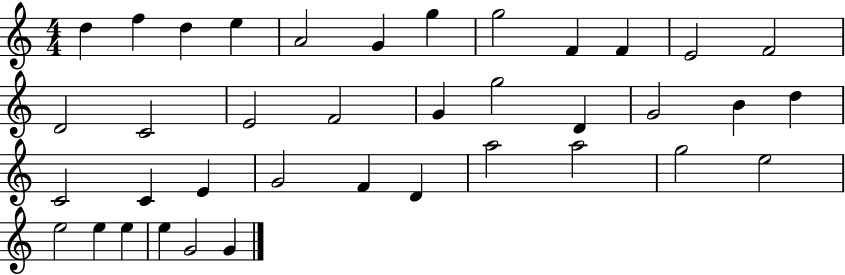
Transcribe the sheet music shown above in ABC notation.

X:1
T:
M:4/4
L:1/8
K:C
d2 f2 d2 e2 | A4 G2 g2 | g4 F2 F2 | E4 F4 |
D4 C4 | E4 F4 | G2 g4 D2 | G4 B2 d2 |
C4 C2 E2 | G4 F2 D2 | a4 a4 | g4 e4 |
e4 e2 e2 | e2 G4 G2 |]